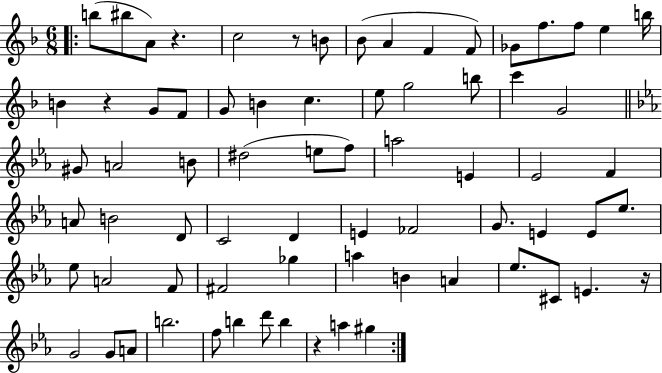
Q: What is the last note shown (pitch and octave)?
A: G#5